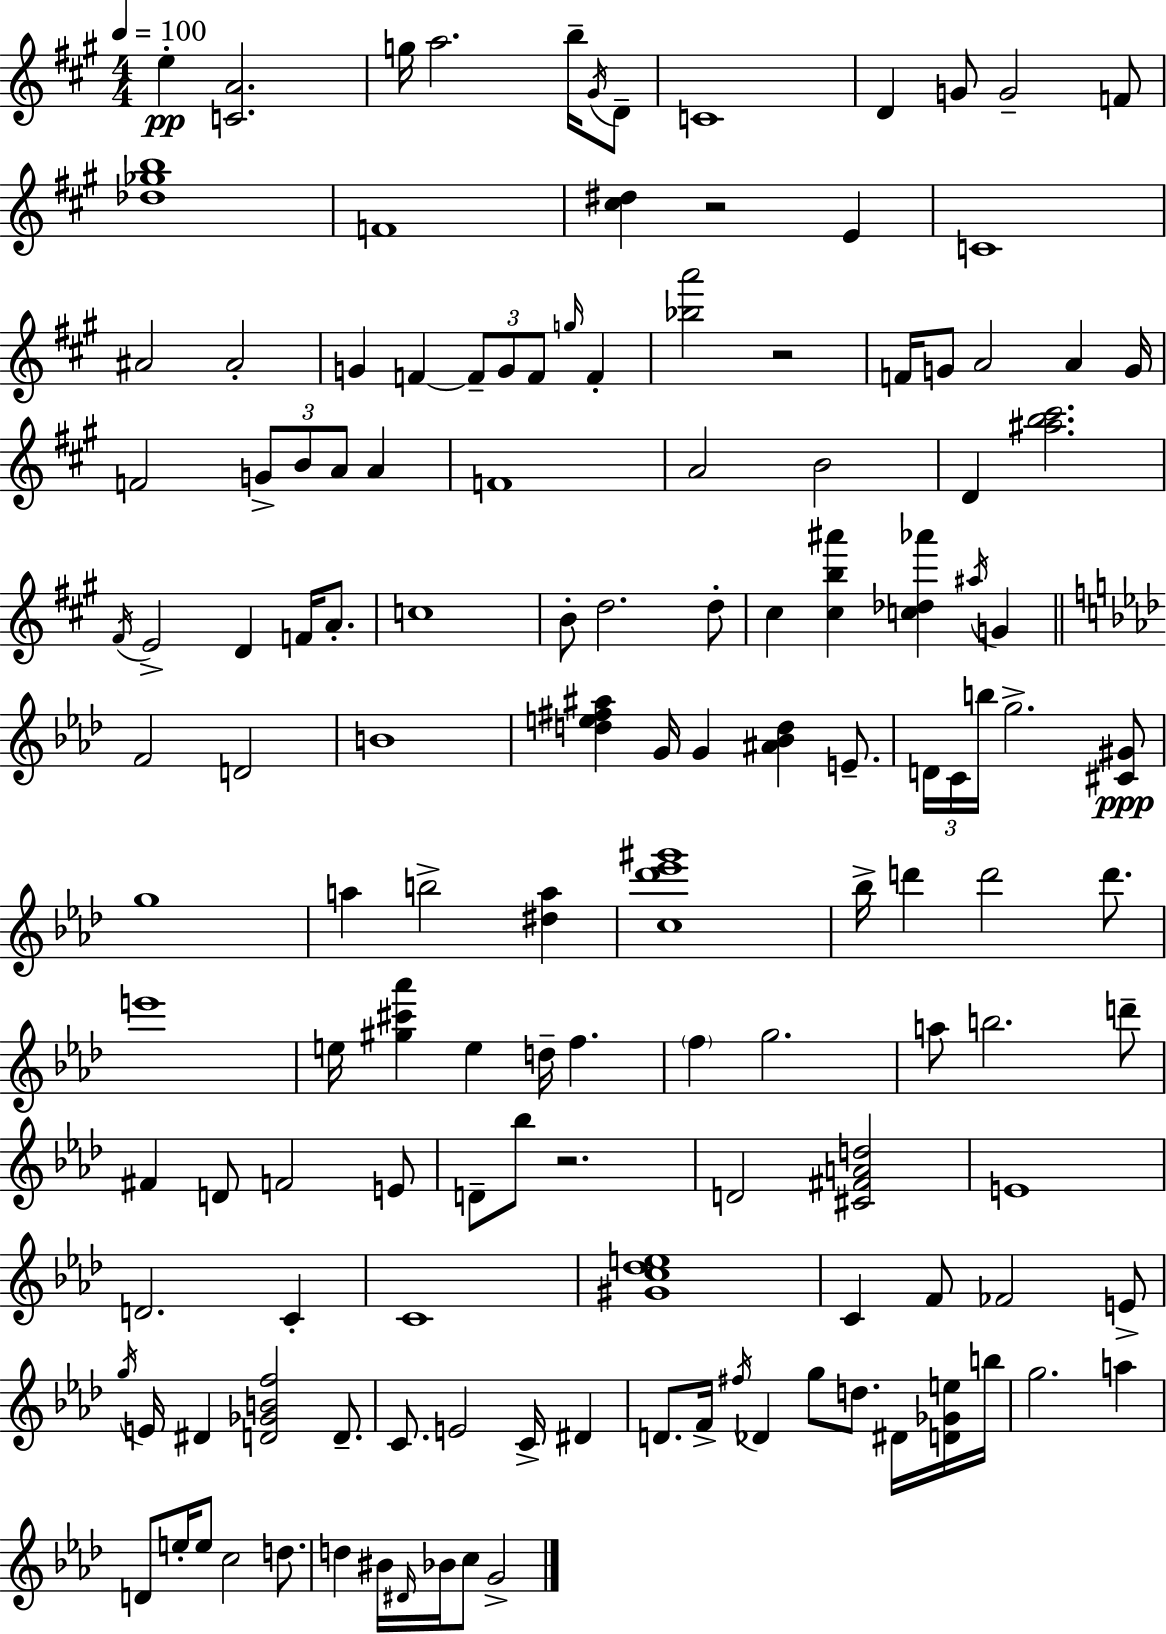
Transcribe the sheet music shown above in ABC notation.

X:1
T:
M:4/4
L:1/8
Q:1/4=100
K:A
!pp!.e2 [=CA]6 | =g/2 a6 !tenuto!b/2 {/^G/2} !tenuto!D | =C8 | D2 =G !tenuto!=G4 =F |
[_d_gb]8 | =F8 | [c^d]2 z4 E2 | =C8 |
^A4 .^A4 | =G2 =F2- (3!tenuto!=F =G =F {=g/2} .=F2 | [_ba']4 z4 | =F/2 =G A4 A2 =G/2 |
=F4 (3!accent!=G B A A2 | =F8 | A4 B4 | D2 [^abc']6 |
{/F/2} !accent!E4 D2 =F/2 .A3/2 | =c8 | .B d6 .d | c2 [cb^a']2 [=c_d_a']2 {/^a/2} =G2 ||
K:Ab
F4 =D4 | =B8 | [=d=e^f^a]2 G/2 G2 [^AB=d]2 !tenuto!=E3/2 | (3=D/2 C/2 =b/2 !accent!g6 !ppp![^C^G] |
g8 | =a2 !accent!=b4 [^d=a]2 | [cd'e'^g']8 | !accent!b/2 =d'2 =d'4 =d'3/2 |
=e'8 | =e/2 [^g^c'a']2 =e2 !tenuto!=d/2 f3 | f2 g6 | =a =b6 !tenuto!=d' |
^F2 =D =F4 =E | !tenuto!=D b z6 | =D4 [^C^F=A=d]4 | =E8 |
=D6 .C2 | C8 | [^Gcd=e]8 | C2 F _F4 !accent!=E |
{/g/2} =E/2 ^D2 [=D_G=Bf]4 !tenuto!=D3/2 | C3/2 =E4 !accent!C/2 ^D2 | =D3/2 !accent!F/2 {/^f/2} _D2 g =d3/2 ^D/2 [=D_G=e]/2 =b/2 | g6 =a2 |
=D .=e/2 =e c4 =d3/2 | =d2 ^B/2 {^D/2} _B/2 c !accent!G4 |]